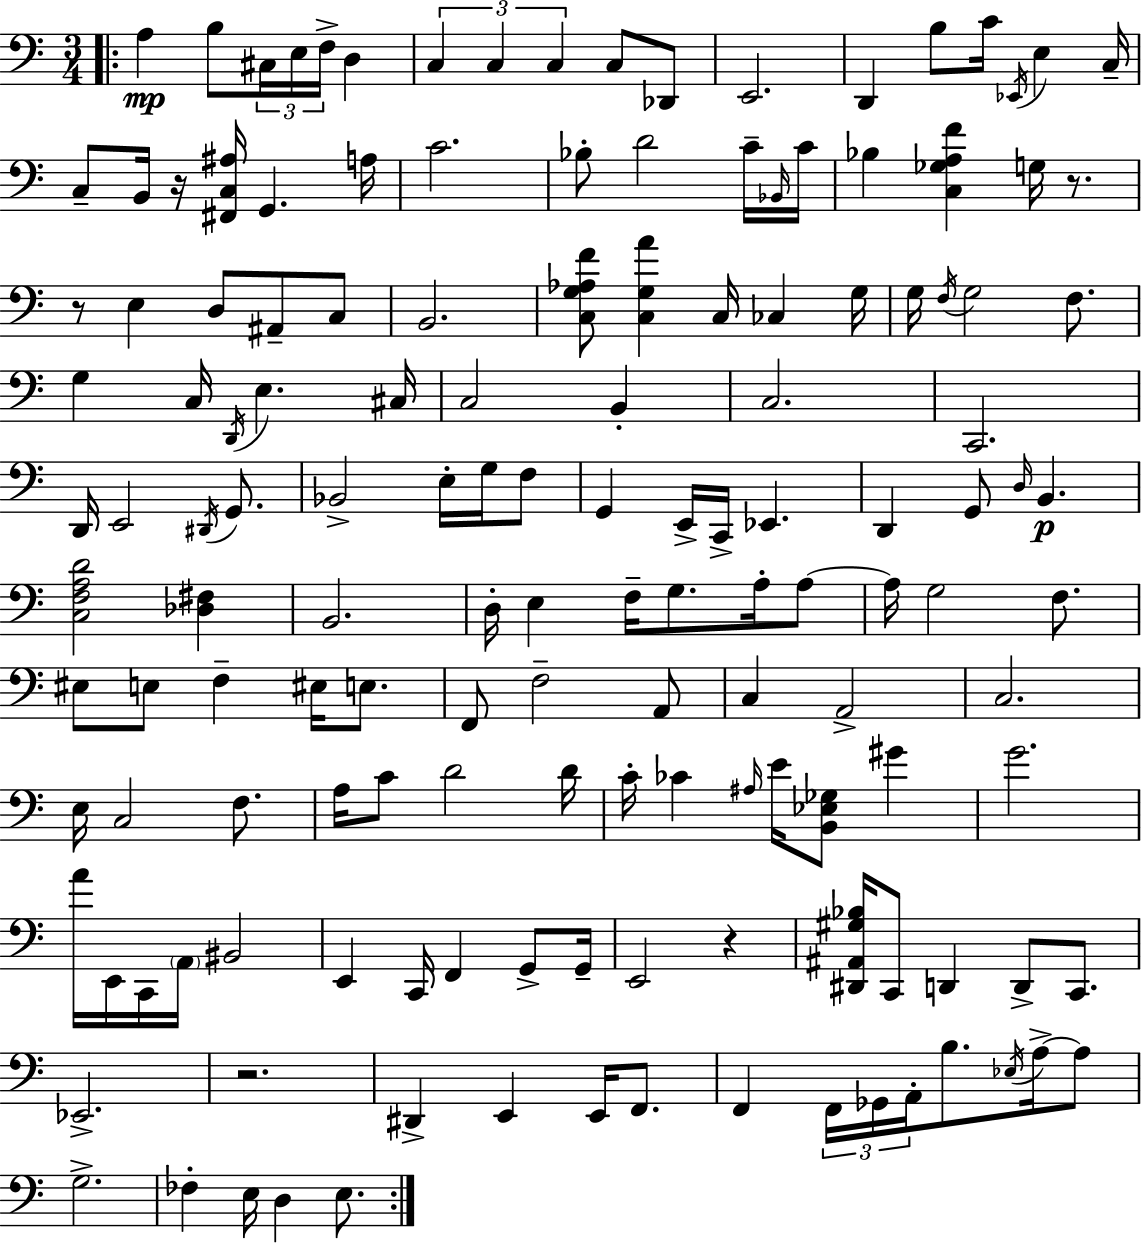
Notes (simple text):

A3/q B3/e 3(C#3/s E3/s F3/s) D3/q 3(C3/q C3/q C3/q) C3/e Db2/e E2/h. D2/q B3/e C4/s {Eb2/s} E3/q C3/s C3/e B2/s R/s [F#2,C3,A#3]/s G2/q. A3/s C4/h. Bb3/e D4/h C4/s {Bb2/s} C4/s Bb3/q [C3,Gb3,A3,F4]/q G3/s R/e. R/e E3/q D3/e A#2/e C3/e B2/h. [C3,G3,Ab3,F4]/e [C3,G3,A4]/q C3/s Cb3/q G3/s G3/s {F3/s} G3/h F3/e. G3/q C3/s {D2/s} E3/q. C#3/s C3/h B2/q C3/h. C2/h. D2/s E2/h {D#2/s} G2/e. Bb2/h E3/s G3/s F3/e G2/q E2/s C2/s Eb2/q. D2/q G2/e {D3/s} B2/q. [C3,F3,A3,D4]/h [Db3,F#3]/q B2/h. D3/s E3/q F3/s G3/e. A3/s A3/e A3/s G3/h F3/e. E#3/e E3/e F3/q E#3/s E3/e. F2/e F3/h A2/e C3/q A2/h C3/h. E3/s C3/h F3/e. A3/s C4/e D4/h D4/s C4/s Cb4/q {A#3/s} E4/s [B2,Eb3,Gb3]/e G#4/q G4/h. A4/s E2/s C2/s A2/s B#2/h E2/q C2/s F2/q G2/e G2/s E2/h R/q [D#2,A#2,G#3,Bb3]/s C2/e D2/q D2/e C2/e. Eb2/h. R/h. D#2/q E2/q E2/s F2/e. F2/q 3(F2/s Gb2/s A2/s) B3/e. {Eb3/s} A3/s A3/e G3/h. Fb3/q E3/s D3/q E3/e.